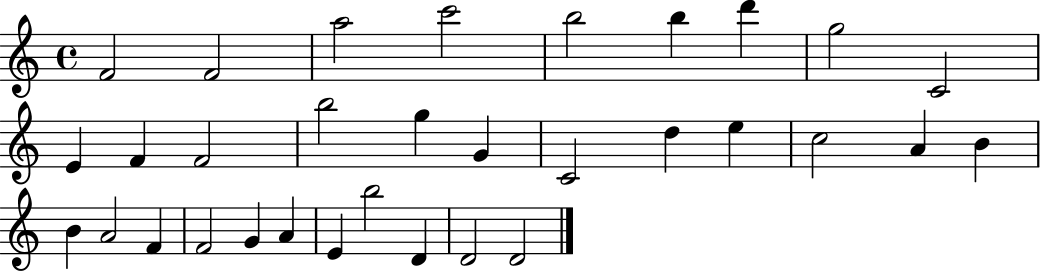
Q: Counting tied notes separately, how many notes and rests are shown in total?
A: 32